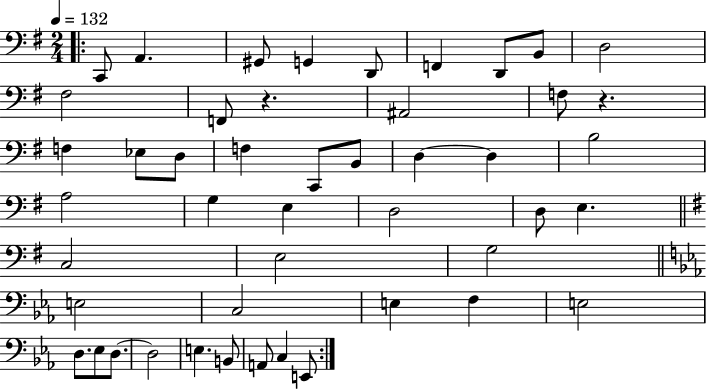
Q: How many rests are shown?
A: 2